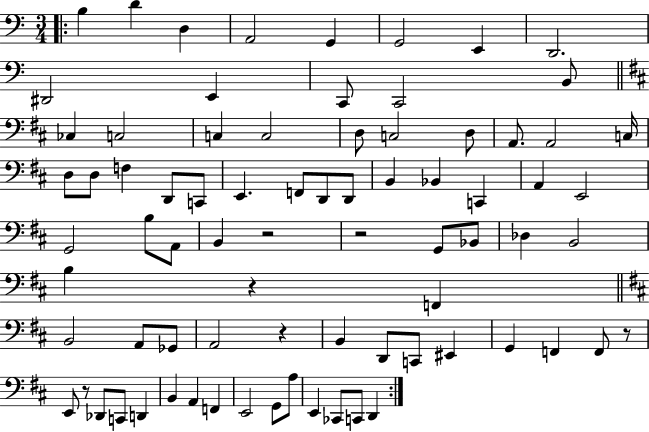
X:1
T:
M:3/4
L:1/8
K:C clef=bass
|: B,2 D2 D,2 | A,,4 G,,2 | G,,4 E,,2 | D,,6 |
^D,,4 E,,2 | C,, C,,4 B,, ||
K:Bm clef=bass
_C,2 =C,4 | =C,2 =C,4 | D, =C,4 D, | A,,3/2 A,,4 =C,/2 |
D, D, =F,2 D,, =C,, | E,,3 =F,, D,, D,, | B,,2 _B,,2 =C,,2 | A,,2 E,,4 |
G,,4 B, A,, | B,,2 z4 | z4 G,, _B,, | _D,2 B,,4 |
B,2 z2 =F,,2 ||
K:D clef=bass
B,,4 A,, _G,, | A,,4 z2 | B,,2 D,, =C,, ^E,,2 | G,,2 =F,,2 =F,, z |
E,, z _D,, =C,, =D,,2 | B,,2 A,,2 =F,,2 | E,,4 G,, A, | E,,2 _C,, =C,, D,,2 :|